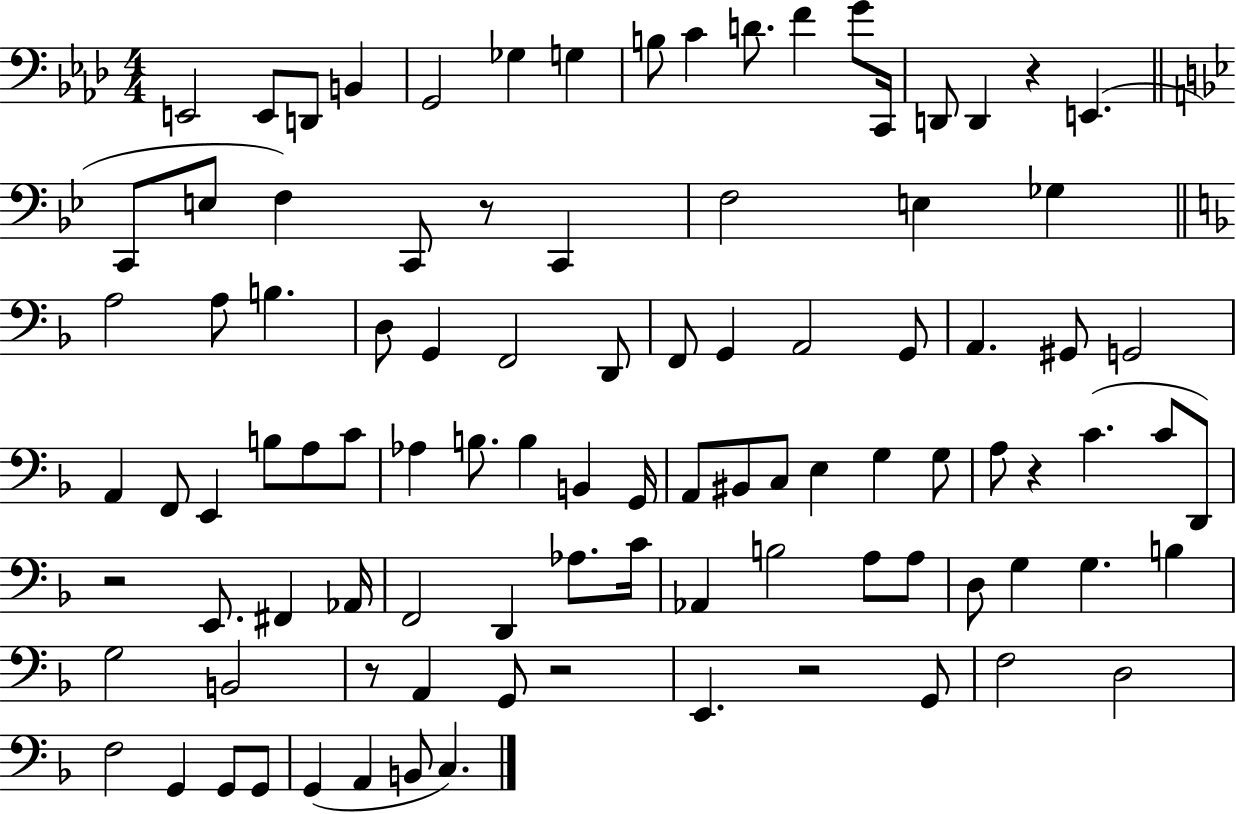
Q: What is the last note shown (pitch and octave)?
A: C3